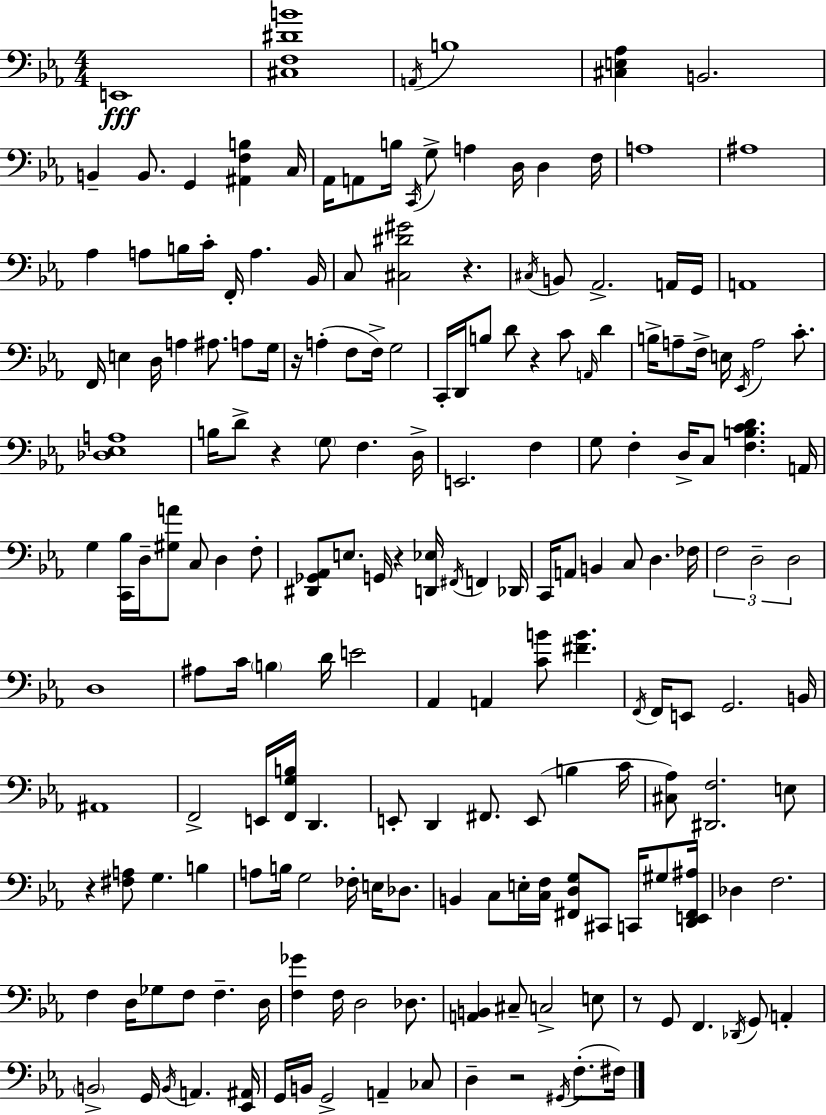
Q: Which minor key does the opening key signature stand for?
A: C minor